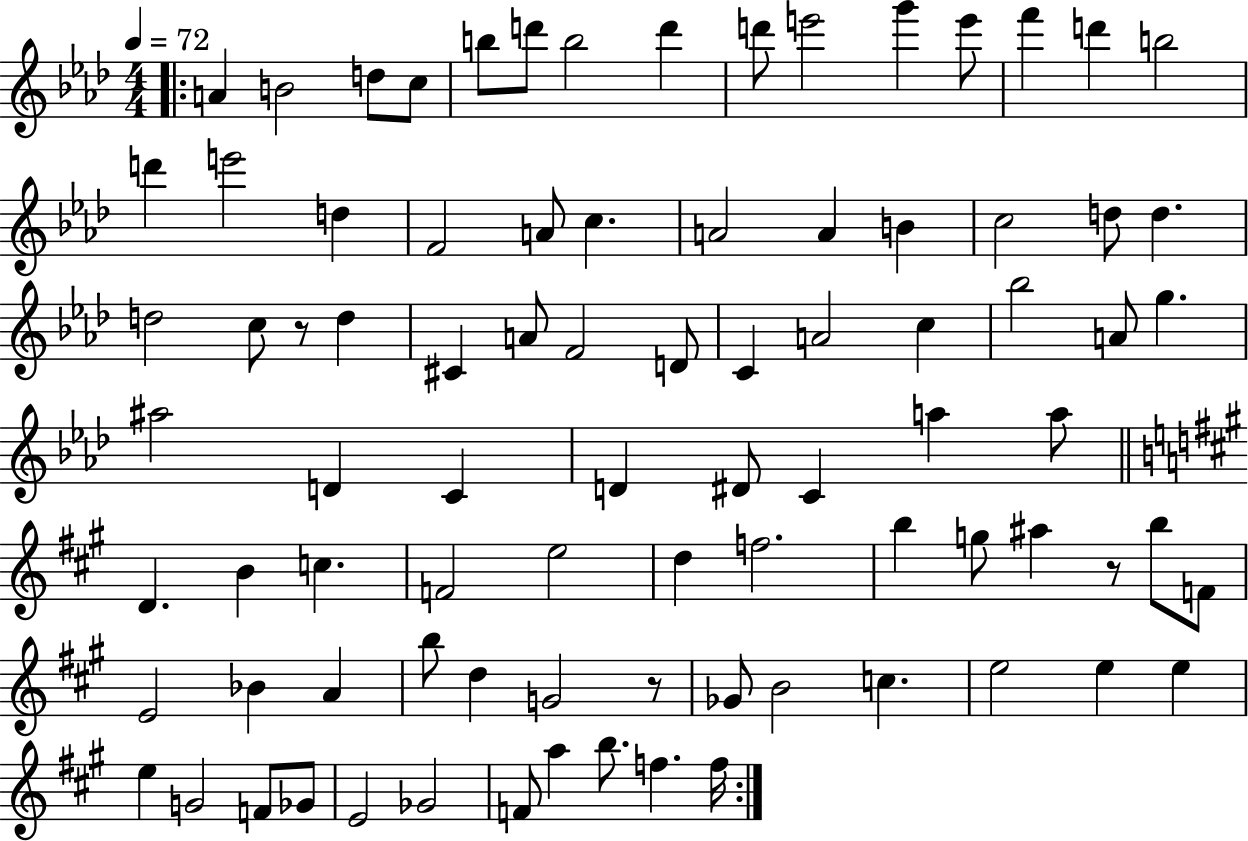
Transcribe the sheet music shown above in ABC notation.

X:1
T:
M:4/4
L:1/8
Q:1/4=72
K:Ab
|: =A2 =B4 =d c | =b =d' =b4 =d'2 | =d' =e'4 g'2 =e' | f'2 =d'2 =b4 |
=d'2 =e'4 =d2 | F4 =A c3 | =A4 =A2 =B2 | c4 =d =d3 |
=d4 c z =d2 | ^C2 =A F4 =D | C2 =A4 c2 | b4 =A g3 |
^a4 =D2 C2 | =D2 ^D C2 =a2 =a ||
K:A
D3 B2 =c3 | =F4 e4 | d2 =f6 | b2 =g ^a2 z b =F |
E4 _B2 A2 | b d2 =G4 z | _G B4 =c3 | e4 e2 e2 |
e2 =G4 =F _G | E4 _G4 | =F a2 b3/2 =f3 =f/2 :|